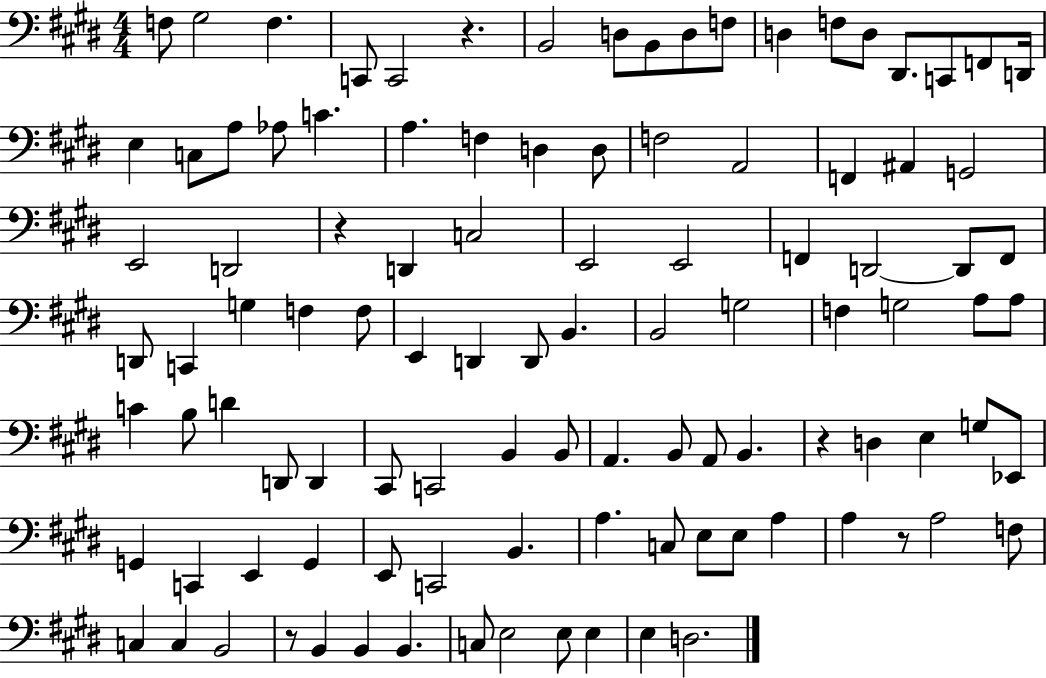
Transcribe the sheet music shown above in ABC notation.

X:1
T:
M:4/4
L:1/8
K:E clef=bass
=F, G,4 =F,3 | =C,, =C,,4 z3 | B,,4 =D, B,, =D, =F, | =D,2 =F, =D, ^D,,3/2 =C,, =F,, =D,,/2 |
E,2 =C, A, _A, =C3 | A,3 =F,2 =D,2 =D, | =F,4 A,,4 | =F,,2 ^A,,2 =G,,4 |
E,,4 =D,,4 | z2 =D,,2 =C,4 | E,,4 E,,4 | =F,,2 =D,,4- =D,, =F,, |
=D,, =C,,2 =G,2 =F,2 =F, | E,,2 =D,,2 =D,, B,,3 | B,,4 =G,4 | =F,2 =G,4 A, A, |
=C2 B, =D2 =D,, =D,,2 | C,, =C,,4 B,,2 B,, | A,,3 B,, A,, B,,3 | z2 =D,2 E,2 =G, _E,, |
=G,,2 =C,,2 E,,2 =G,,2 | E,, =C,,4 B,,3 | A,3 =C, E, E, A,2 | A,2 z A,4 =F, |
=C,2 =C,2 B,,4 | z B,,2 B,,2 B,,3 | =C, E,4 E, E,2 | E,2 =D,6 |]